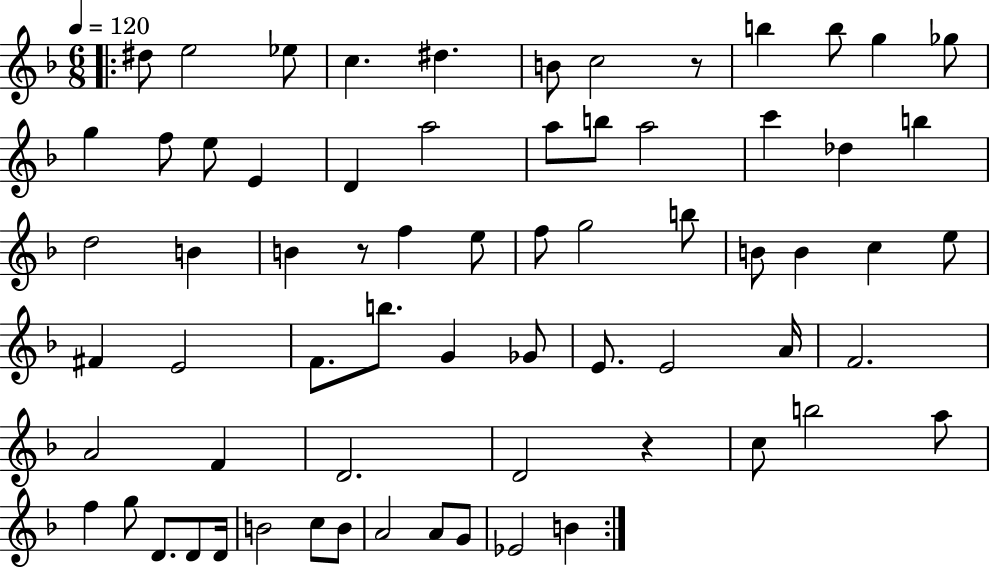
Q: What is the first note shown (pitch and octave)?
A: D#5